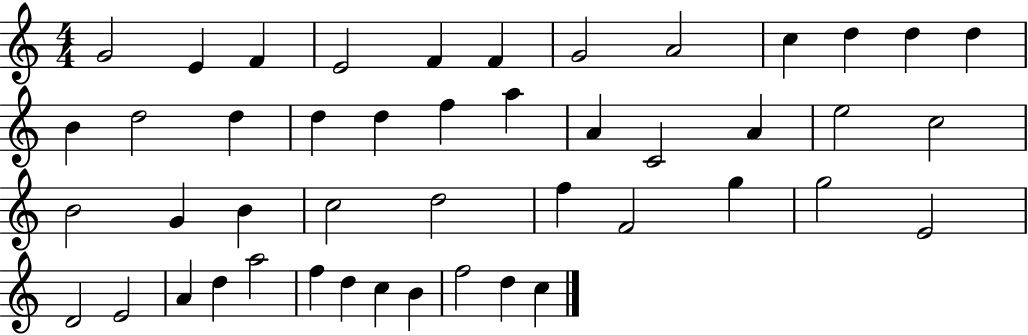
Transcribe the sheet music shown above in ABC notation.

X:1
T:
M:4/4
L:1/8
K:C
G4 E2 F2 | E4 F2 F2 | G4 A4 | c2 d2 d2 d2 |
B2 d4 d2 | d2 d2 f2 a2 | A2 C4 A2 | e4 c4 |
B4 G2 B2 | c4 d4 | f2 F4 g2 | g4 E4 |
D4 E4 | A2 d2 a4 | f2 d2 c2 B2 | f4 d2 c2 |]